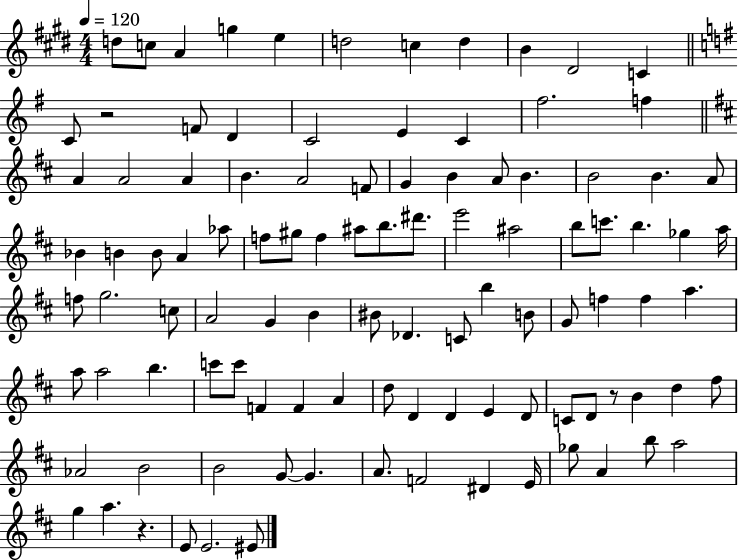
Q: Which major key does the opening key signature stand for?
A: E major